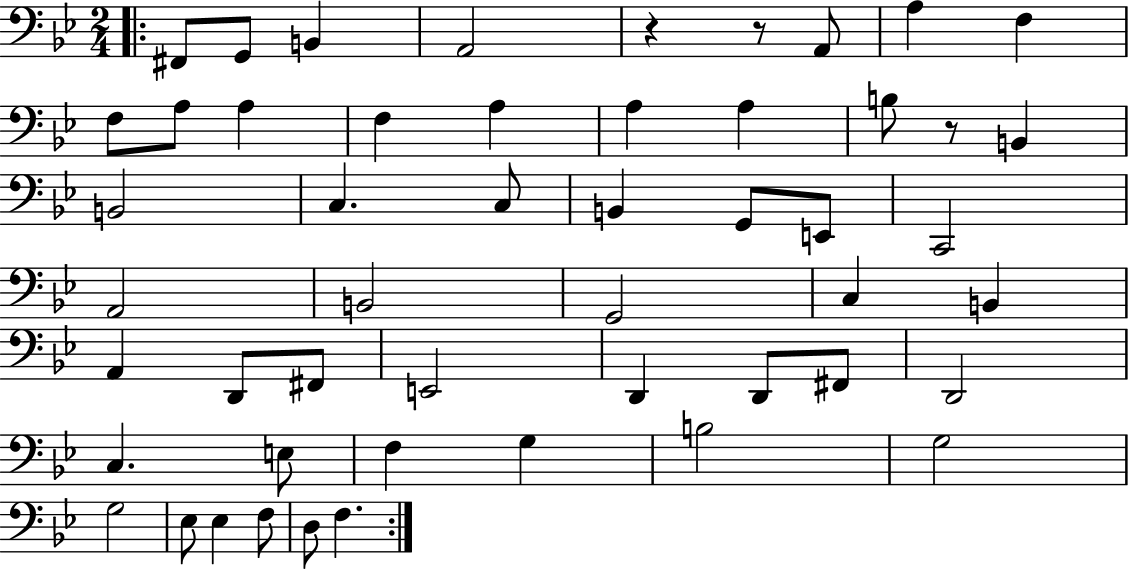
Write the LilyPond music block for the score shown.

{
  \clef bass
  \numericTimeSignature
  \time 2/4
  \key bes \major
  \repeat volta 2 { \bar ".|:" fis,8 g,8 b,4 | a,2 | r4 r8 a,8 | a4 f4 | \break f8 a8 a4 | f4 a4 | a4 a4 | b8 r8 b,4 | \break b,2 | c4. c8 | b,4 g,8 e,8 | c,2 | \break a,2 | b,2 | g,2 | c4 b,4 | \break a,4 d,8 fis,8 | e,2 | d,4 d,8 fis,8 | d,2 | \break c4. e8 | f4 g4 | b2 | g2 | \break g2 | ees8 ees4 f8 | d8 f4. | }
}